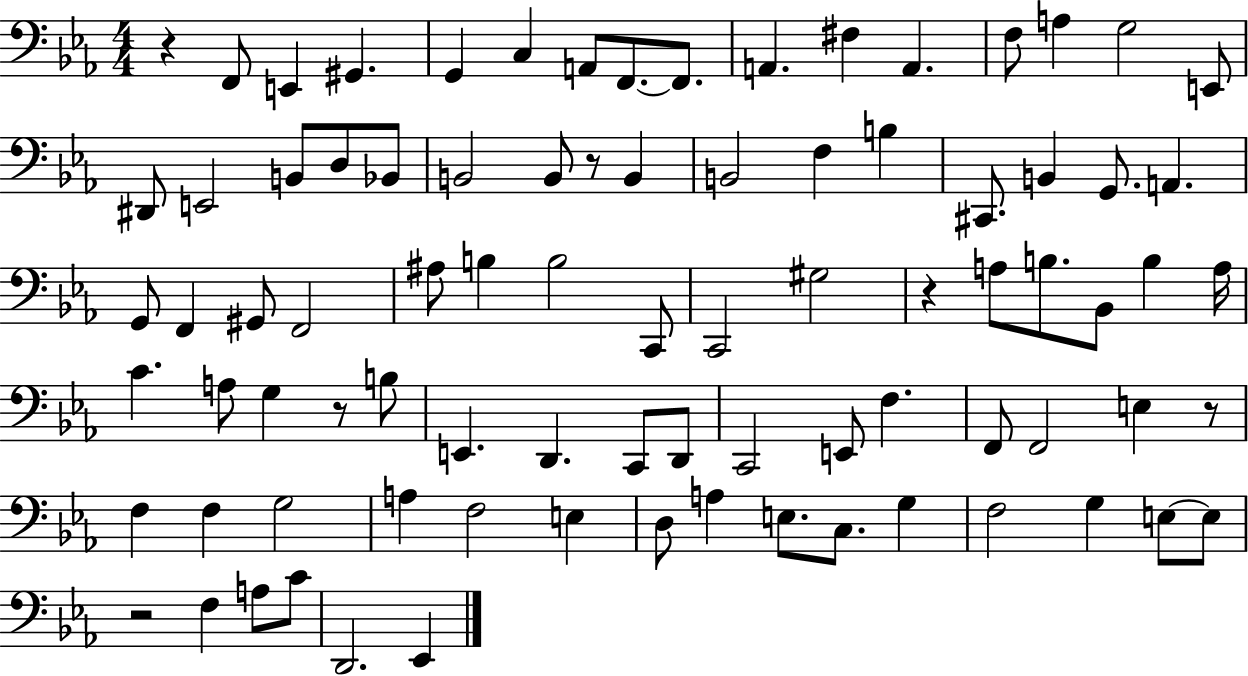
R/q F2/e E2/q G#2/q. G2/q C3/q A2/e F2/e. F2/e. A2/q. F#3/q A2/q. F3/e A3/q G3/h E2/e D#2/e E2/h B2/e D3/e Bb2/e B2/h B2/e R/e B2/q B2/h F3/q B3/q C#2/e. B2/q G2/e. A2/q. G2/e F2/q G#2/e F2/h A#3/e B3/q B3/h C2/e C2/h G#3/h R/q A3/e B3/e. Bb2/e B3/q A3/s C4/q. A3/e G3/q R/e B3/e E2/q. D2/q. C2/e D2/e C2/h E2/e F3/q. F2/e F2/h E3/q R/e F3/q F3/q G3/h A3/q F3/h E3/q D3/e A3/q E3/e. C3/e. G3/q F3/h G3/q E3/e E3/e R/h F3/q A3/e C4/e D2/h. Eb2/q